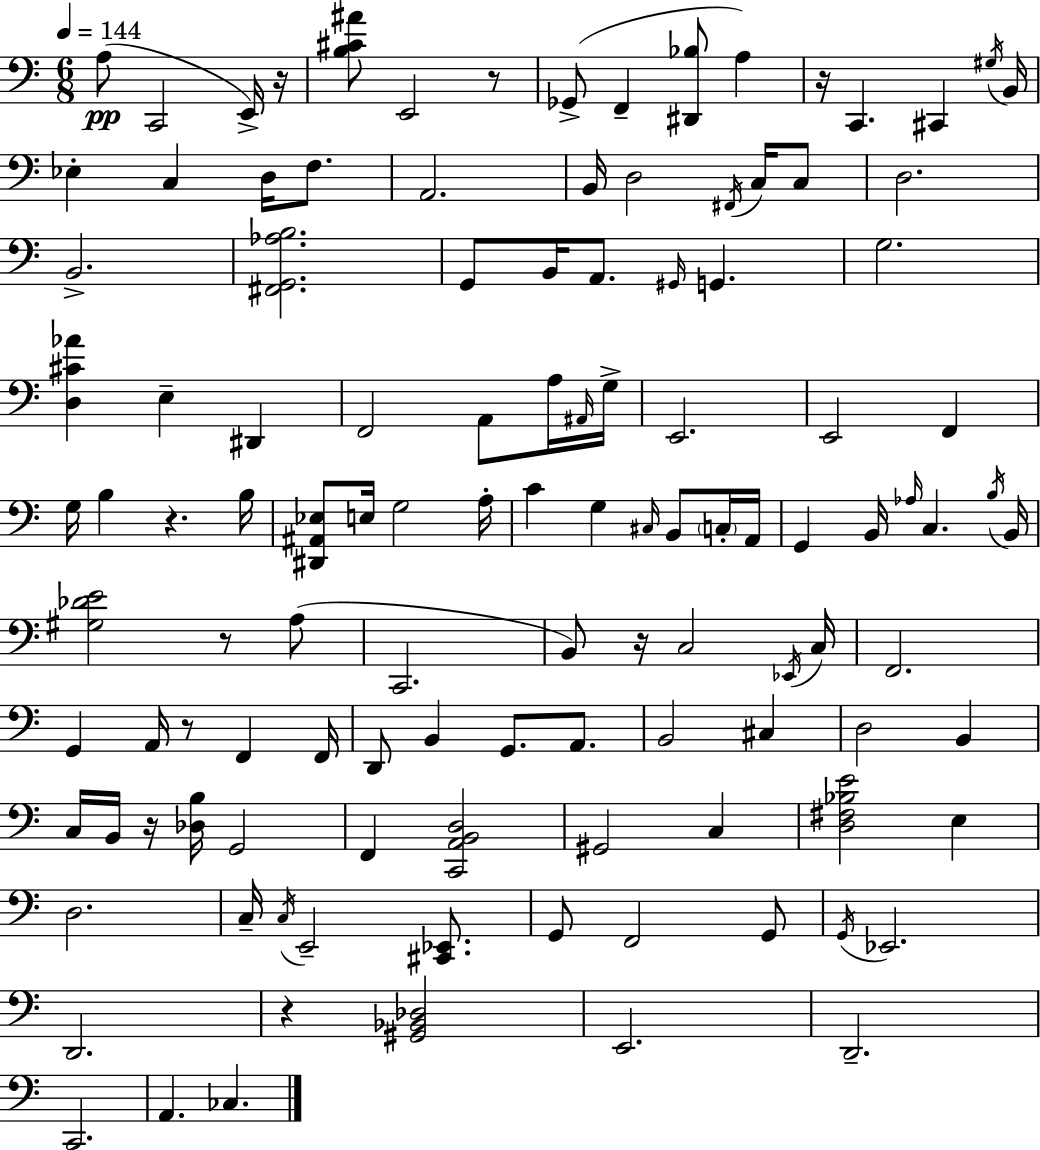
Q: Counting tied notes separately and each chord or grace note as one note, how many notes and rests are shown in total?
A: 118